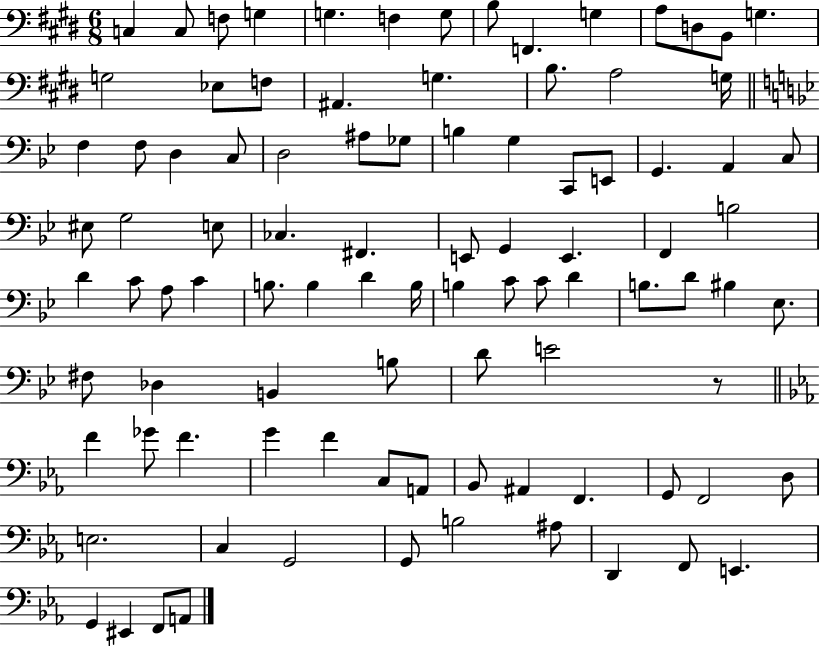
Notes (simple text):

C3/q C3/e F3/e G3/q G3/q. F3/q G3/e B3/e F2/q. G3/q A3/e D3/e B2/e G3/q. G3/h Eb3/e F3/e A#2/q. G3/q. B3/e. A3/h G3/s F3/q F3/e D3/q C3/e D3/h A#3/e Gb3/e B3/q G3/q C2/e E2/e G2/q. A2/q C3/e E#3/e G3/h E3/e Cb3/q. F#2/q. E2/e G2/q E2/q. F2/q B3/h D4/q C4/e A3/e C4/q B3/e. B3/q D4/q B3/s B3/q C4/e C4/e D4/q B3/e. D4/e B#3/q Eb3/e. F#3/e Db3/q B2/q B3/e D4/e E4/h R/e F4/q Gb4/e F4/q. G4/q F4/q C3/e A2/e Bb2/e A#2/q F2/q. G2/e F2/h D3/e E3/h. C3/q G2/h G2/e B3/h A#3/e D2/q F2/e E2/q. G2/q E#2/q F2/e A2/e